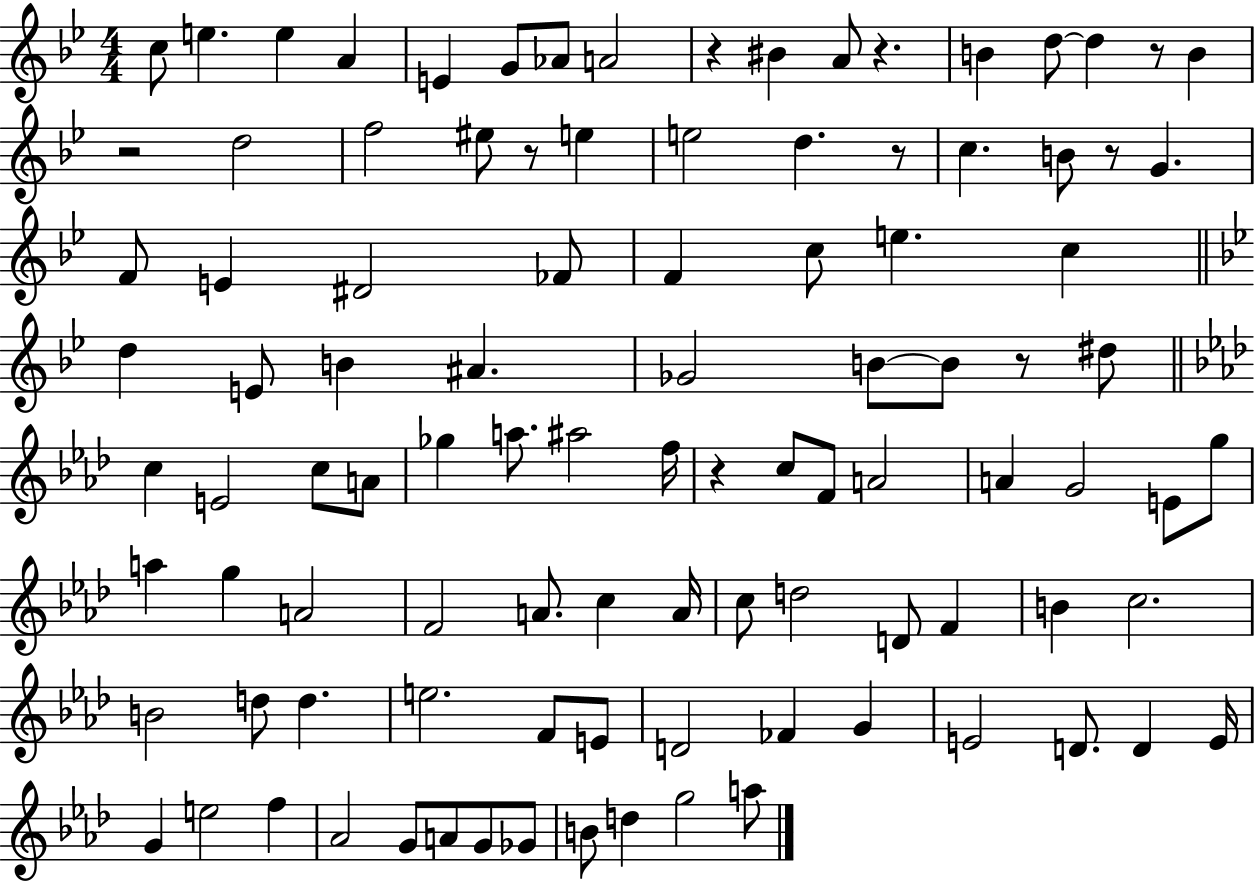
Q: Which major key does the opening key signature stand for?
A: Bb major